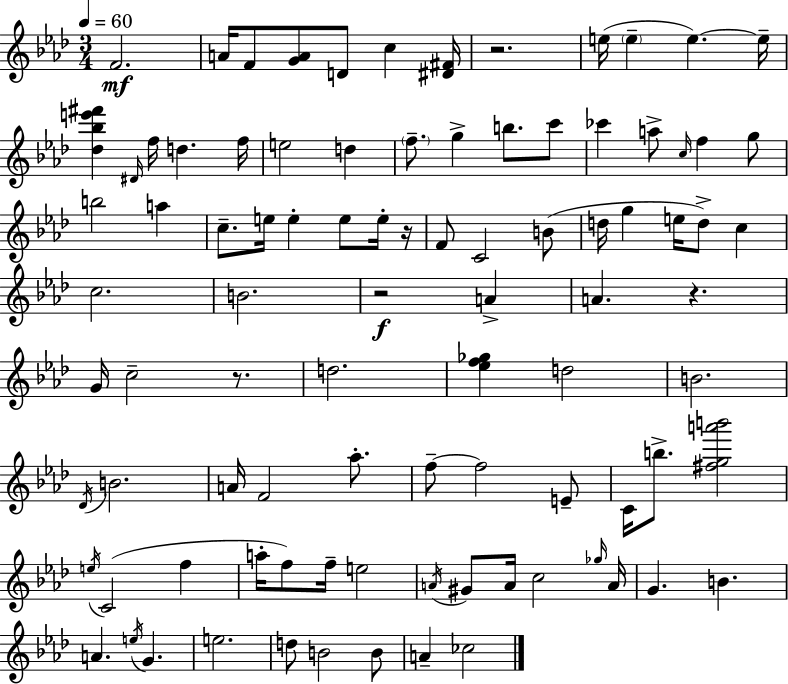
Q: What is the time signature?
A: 3/4